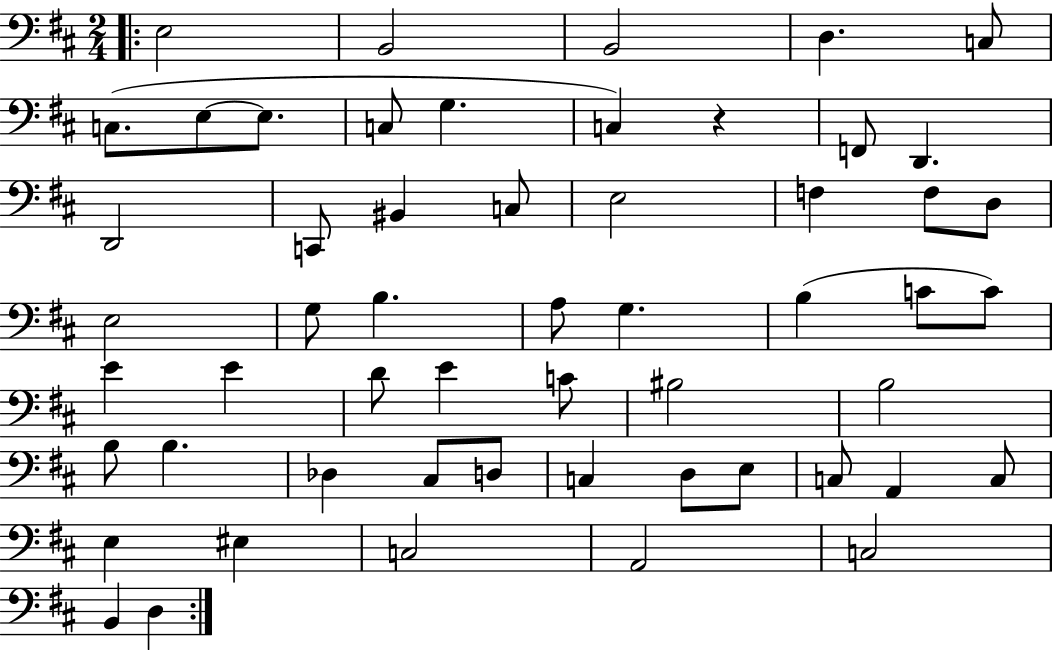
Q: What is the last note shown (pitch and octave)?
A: D3